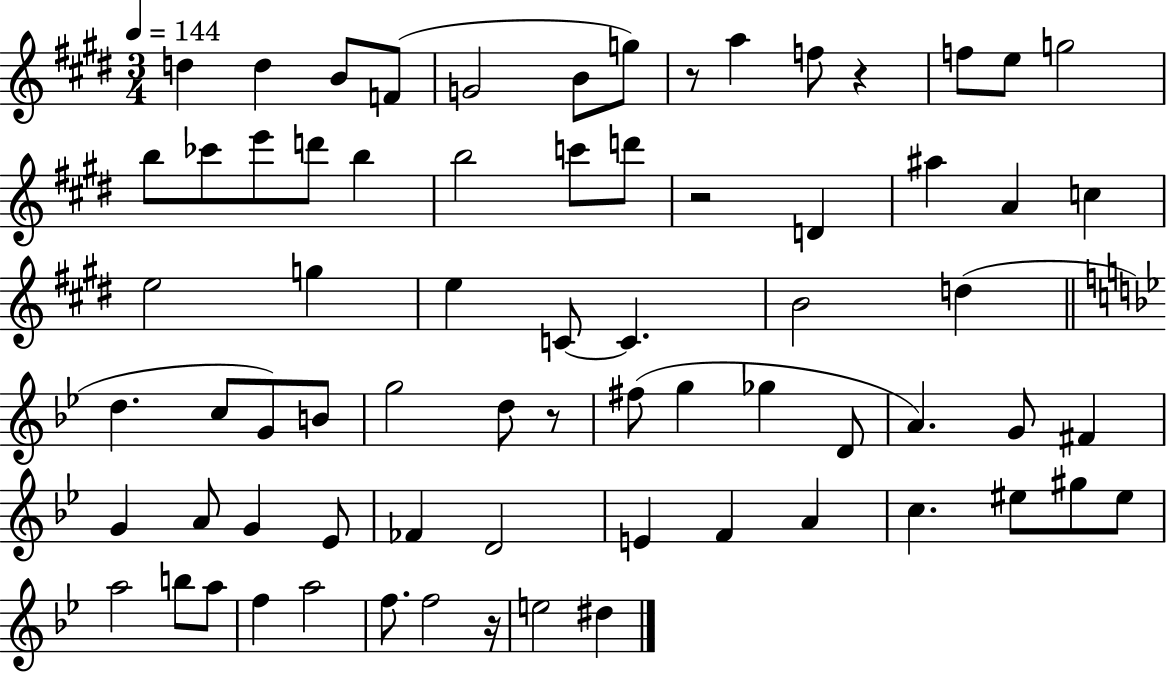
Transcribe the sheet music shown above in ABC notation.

X:1
T:
M:3/4
L:1/8
Q:1/4=144
K:E
=d2 =d2 B (=F | =G4 B =g) | z a2 =f z2 | =f e =g4 |
b _c' e' =d' b2 | b4 =c' =d' | z4 =D2 | ^a2 =A2 =c2 |
e4 =g2 | e2 =C- =C3 | B4 (=d2 ||
K:Bb
d3 c G) =B | g4 d z | (^f g2 _g2 D | A3) G ^F2 |
G2 A G2 E | _F2 D4 | =E2 F2 A2 | c3 ^e ^g ^e |
a4 =b a | f2 a4 | f3/2 f4 z/2 | =e4 ^d2 |]